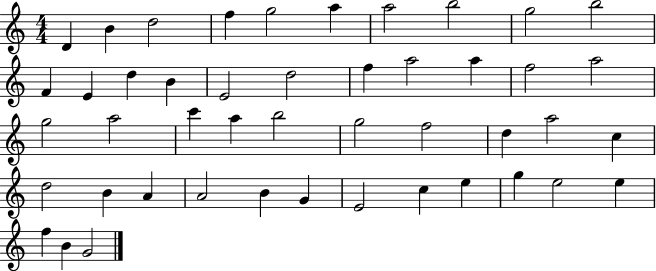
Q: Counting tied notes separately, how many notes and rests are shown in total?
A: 46